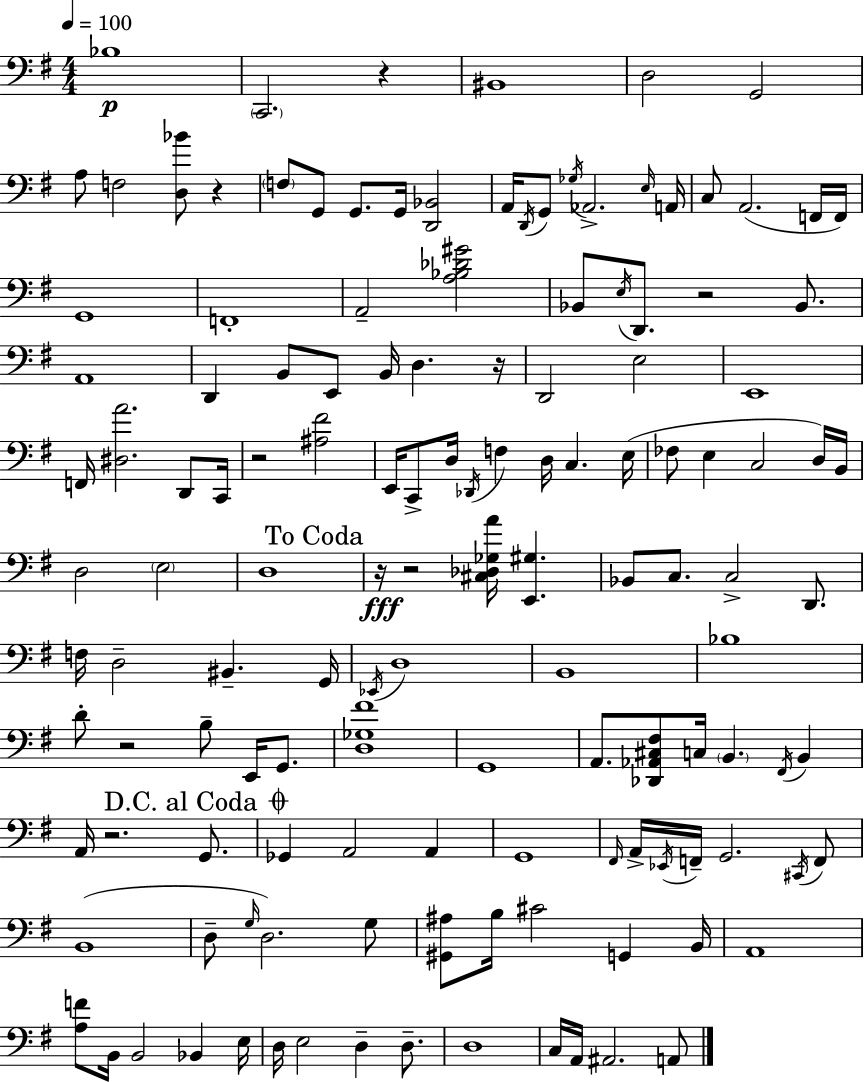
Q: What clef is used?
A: bass